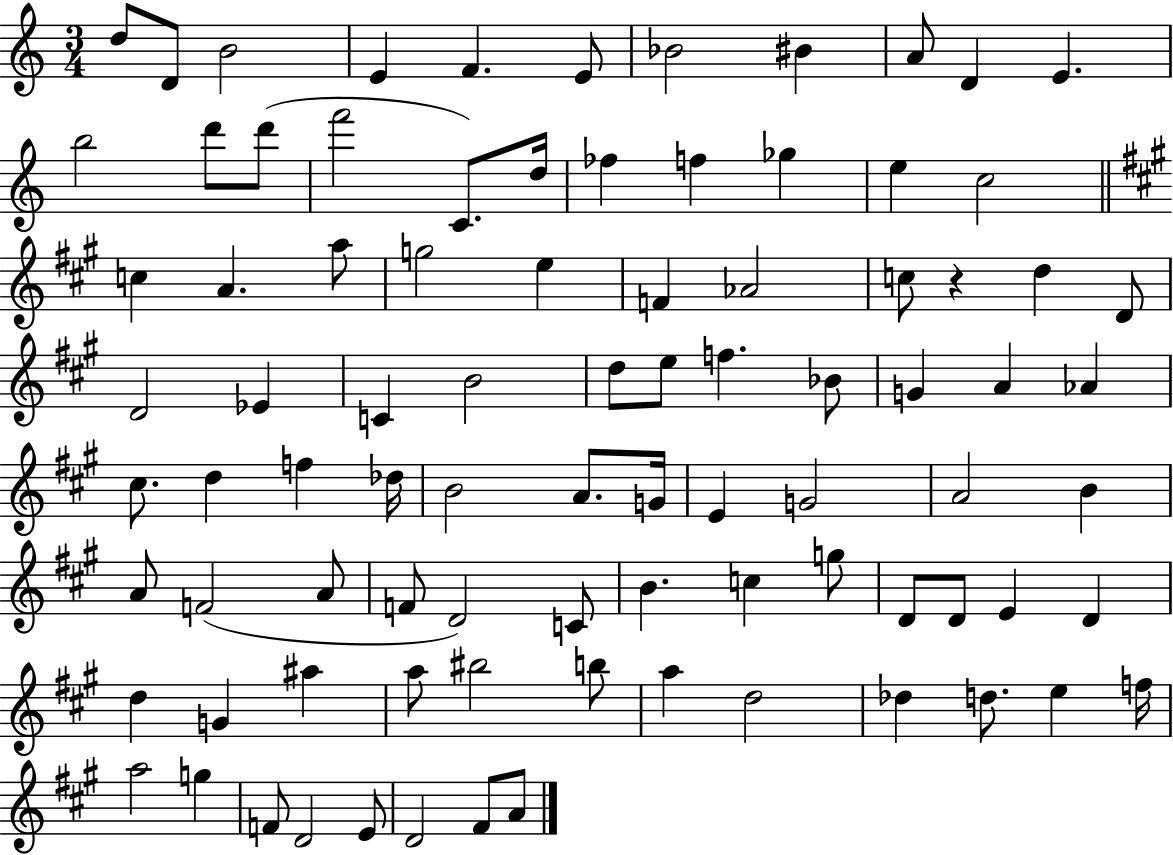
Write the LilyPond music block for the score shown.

{
  \clef treble
  \numericTimeSignature
  \time 3/4
  \key c \major
  d''8 d'8 b'2 | e'4 f'4. e'8 | bes'2 bis'4 | a'8 d'4 e'4. | \break b''2 d'''8 d'''8( | f'''2 c'8.) d''16 | fes''4 f''4 ges''4 | e''4 c''2 | \break \bar "||" \break \key a \major c''4 a'4. a''8 | g''2 e''4 | f'4 aes'2 | c''8 r4 d''4 d'8 | \break d'2 ees'4 | c'4 b'2 | d''8 e''8 f''4. bes'8 | g'4 a'4 aes'4 | \break cis''8. d''4 f''4 des''16 | b'2 a'8. g'16 | e'4 g'2 | a'2 b'4 | \break a'8 f'2( a'8 | f'8 d'2) c'8 | b'4. c''4 g''8 | d'8 d'8 e'4 d'4 | \break d''4 g'4 ais''4 | a''8 bis''2 b''8 | a''4 d''2 | des''4 d''8. e''4 f''16 | \break a''2 g''4 | f'8 d'2 e'8 | d'2 fis'8 a'8 | \bar "|."
}